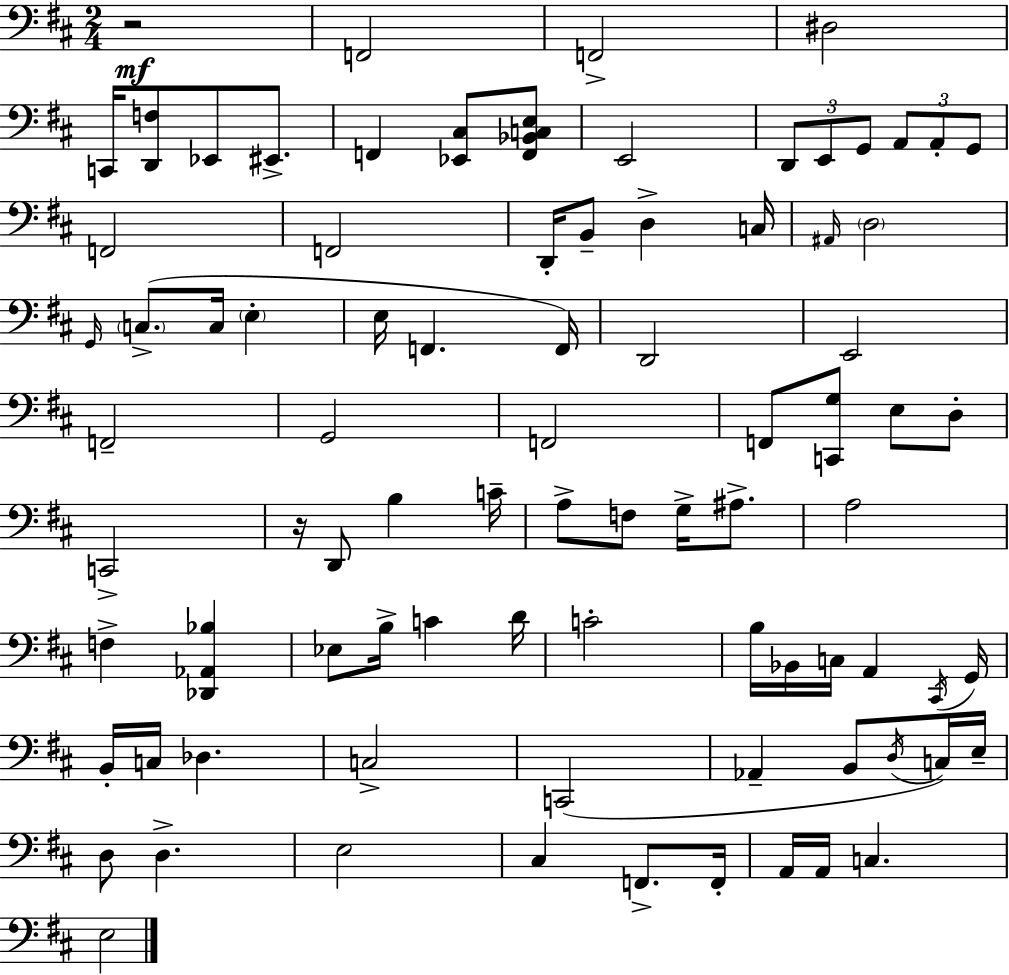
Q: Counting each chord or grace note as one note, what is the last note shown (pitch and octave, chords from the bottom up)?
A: E3